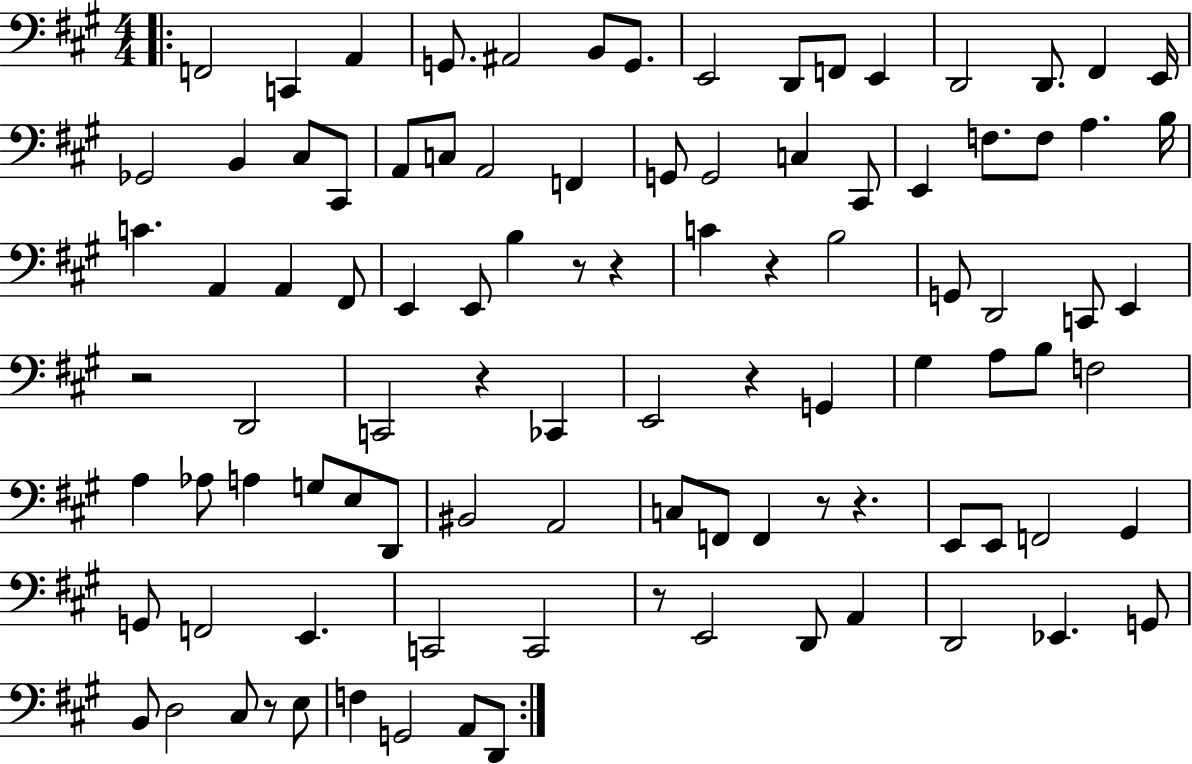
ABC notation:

X:1
T:
M:4/4
L:1/8
K:A clef=bass
|: =F,,4 =C,,2 A,,2 | =G,,3/2 ^A,,4 B,, =G,,3/2 | E,,4 D,, =F,, E,,2 | D,,4 D,,3/2 F,,2 E,,/2 |
_G,,4 B,,2 C, C,, | A,, =C, A,,4 =F,,2 | =G,, =G,,4 =C,2 ^C,, | E,,2 =F,3/2 =F, A,3 B,/2 |
=C3 A,,2 A,,2 F,, | E,,2 E,, B,2 z z2 | =C2 z2 B,4 | =G,, D,,4 =C,, E,,2 |
z4 D,,4 | =C,,4 z2 _C,,2 | E,,4 z2 =G,,2 | G,2 A, B, =F,4 |
A,2 _A, =A,2 =G, E, D,, | ^B,,4 A,,4 | =C, =F,, =F,,2 z z3 | E,, E,, =F,,4 G,,2 |
=G,, =F,,4 E,,3 | =C,,4 =C,,4 | z E,,4 D,, A,,2 | D,,4 _E,,3 =G,, |
B,, D,4 C, z E, | =F,2 =G,,4 A,, D,, :|